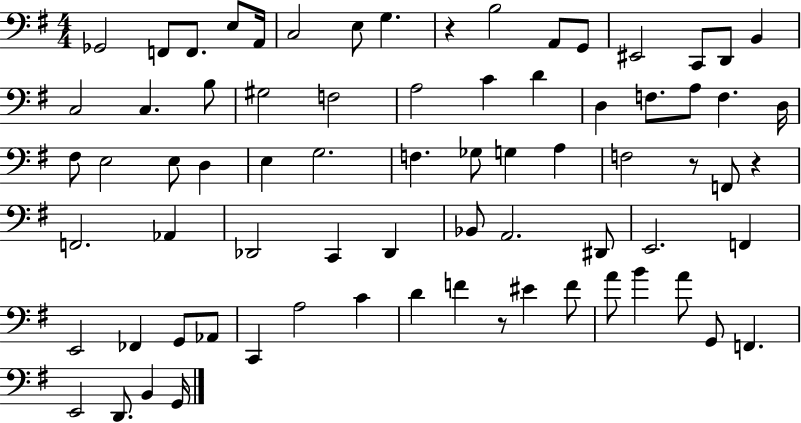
X:1
T:
M:4/4
L:1/8
K:G clef=bass
_G,,4 =F,, =F,,3/2 E, A,,/2 | C,4 E, G,3 | z2 B,4 A,, G,, | ^E,,4 C,, D,, B,,2 |
C,4 C,3 B, | ^G,4 =F,4 | A,4 C2 D2 | D,2 =F,3/2 A, =F,3 D,/2 |
F, E,4 E, D,2 | E,2 G,6 | =F,3 _G, =G,2 A,2 | =F,4 z =F,, z2 |
=F,,6 _A,,2 | _D,,4 C,,2 _D,,2 | _B,, A,,6 ^D,, | E,,6 =F,,2 |
E,,4 _F,,2 G,, _A,, | C,,2 A,4 C2 | D2 =F2 z ^E2 =F | A B2 A G,, =F,,3 |
E,,4 D,,3/2 B,,2 G,,/2 |]